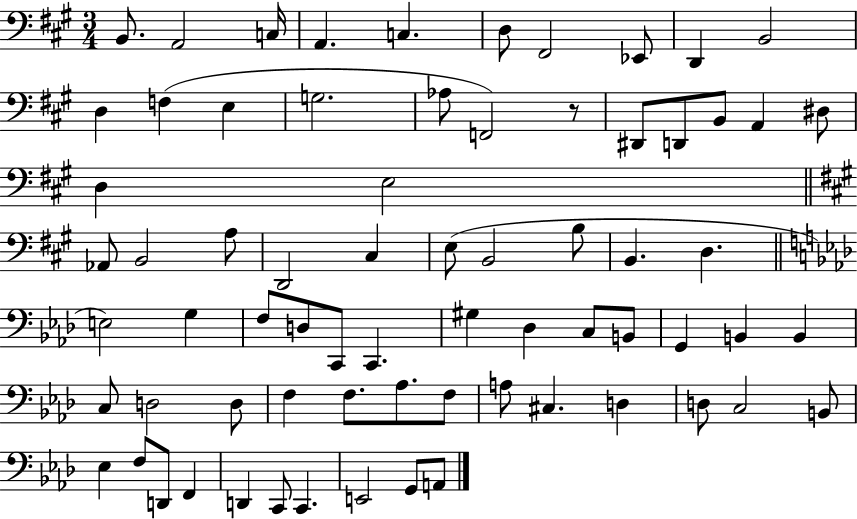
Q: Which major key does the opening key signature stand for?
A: A major